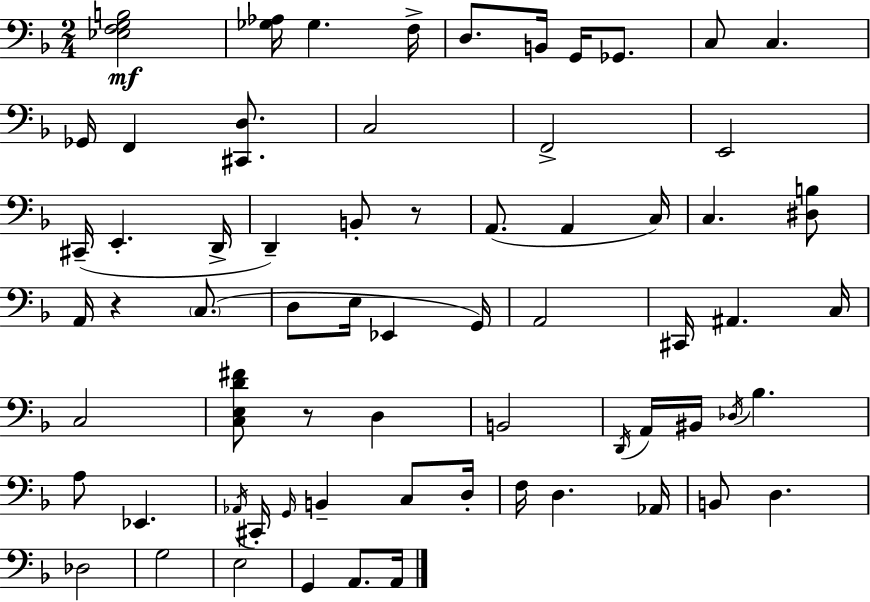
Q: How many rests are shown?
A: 3